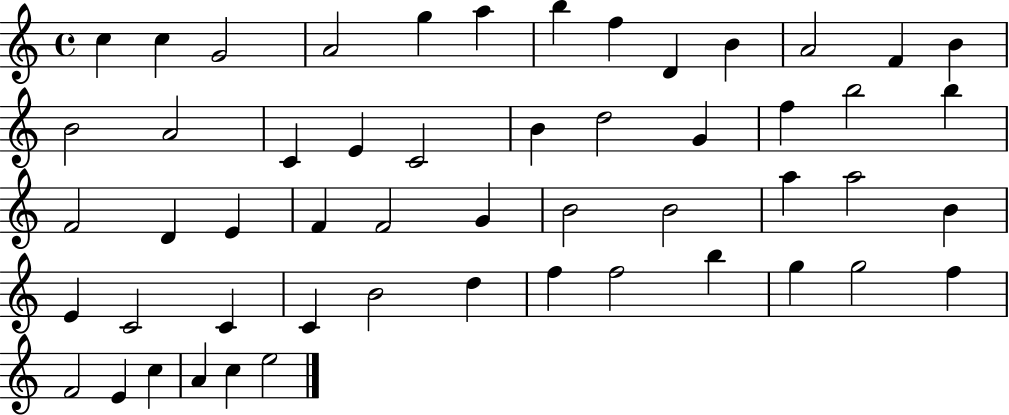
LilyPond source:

{
  \clef treble
  \time 4/4
  \defaultTimeSignature
  \key c \major
  c''4 c''4 g'2 | a'2 g''4 a''4 | b''4 f''4 d'4 b'4 | a'2 f'4 b'4 | \break b'2 a'2 | c'4 e'4 c'2 | b'4 d''2 g'4 | f''4 b''2 b''4 | \break f'2 d'4 e'4 | f'4 f'2 g'4 | b'2 b'2 | a''4 a''2 b'4 | \break e'4 c'2 c'4 | c'4 b'2 d''4 | f''4 f''2 b''4 | g''4 g''2 f''4 | \break f'2 e'4 c''4 | a'4 c''4 e''2 | \bar "|."
}